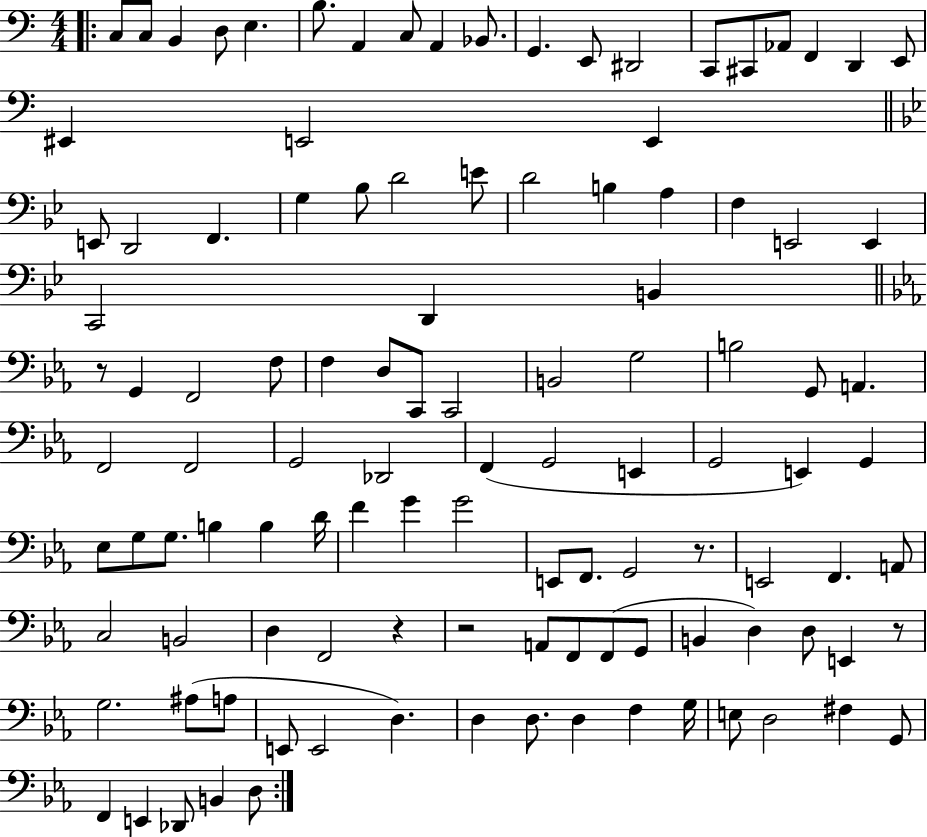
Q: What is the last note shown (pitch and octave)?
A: D3